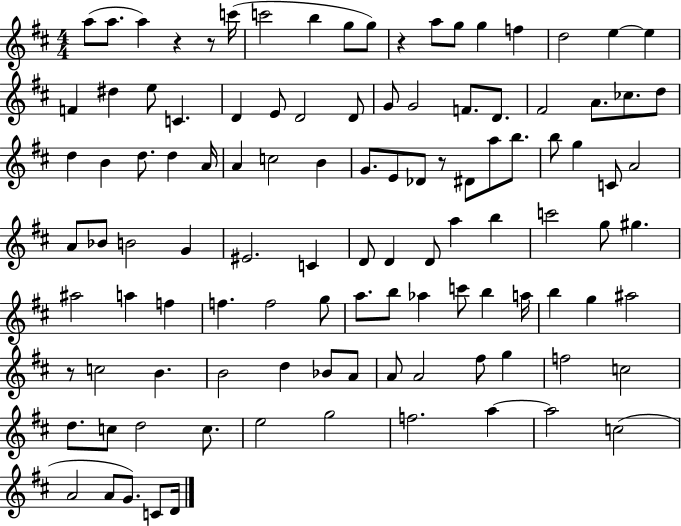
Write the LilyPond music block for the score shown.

{
  \clef treble
  \numericTimeSignature
  \time 4/4
  \key d \major
  a''8( a''8. a''4) r4 r8 c'''16( | c'''2 b''4 g''8 g''8) | r4 a''8 g''8 g''4 f''4 | d''2 e''4~ e''4 | \break f'4 dis''4 e''8 c'4. | d'4 e'8 d'2 d'8 | g'8 g'2 f'8. d'8. | fis'2 a'8. ces''8. d''8 | \break d''4 b'4 d''8. d''4 a'16 | a'4 c''2 b'4 | g'8. e'8 des'8 r8 dis'8 a''8 b''8. | b''8 g''4 c'8 a'2 | \break a'8 bes'8 b'2 g'4 | eis'2. c'4 | d'8 d'4 d'8 a''4 b''4 | c'''2 g''8 gis''4. | \break ais''2 a''4 f''4 | f''4. f''2 g''8 | a''8. b''8 aes''4 c'''8 b''4 a''16 | b''4 g''4 ais''2 | \break r8 c''2 b'4. | b'2 d''4 bes'8 a'8 | a'8 a'2 fis''8 g''4 | f''2 c''2 | \break d''8. c''8 d''2 c''8. | e''2 g''2 | f''2. a''4~ | a''2 c''2( | \break a'2 a'8 g'8.) c'8 d'16 | \bar "|."
}